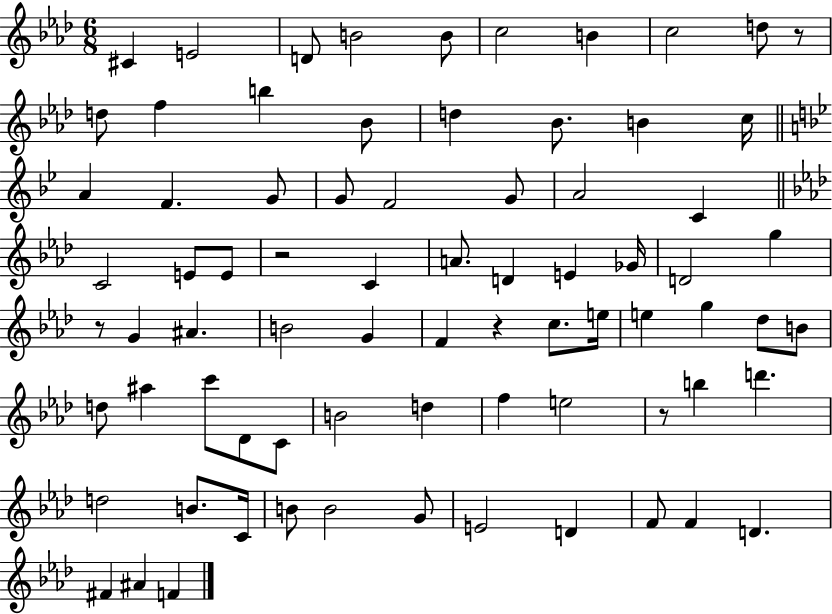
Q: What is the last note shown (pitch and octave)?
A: F4